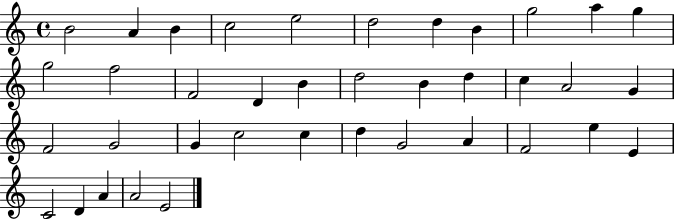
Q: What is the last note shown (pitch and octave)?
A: E4